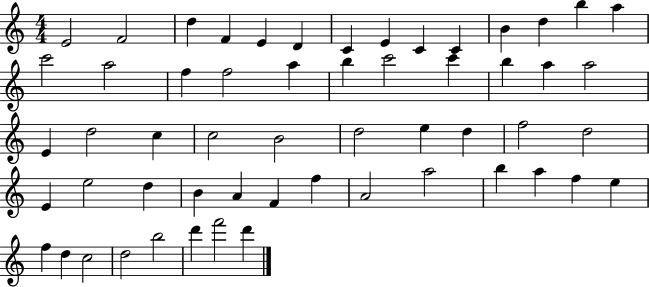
{
  \clef treble
  \numericTimeSignature
  \time 4/4
  \key c \major
  e'2 f'2 | d''4 f'4 e'4 d'4 | c'4 e'4 c'4 c'4 | b'4 d''4 b''4 a''4 | \break c'''2 a''2 | f''4 f''2 a''4 | b''4 c'''2 c'''4 | b''4 a''4 a''2 | \break e'4 d''2 c''4 | c''2 b'2 | d''2 e''4 d''4 | f''2 d''2 | \break e'4 e''2 d''4 | b'4 a'4 f'4 f''4 | a'2 a''2 | b''4 a''4 f''4 e''4 | \break f''4 d''4 c''2 | d''2 b''2 | d'''4 f'''2 d'''4 | \bar "|."
}